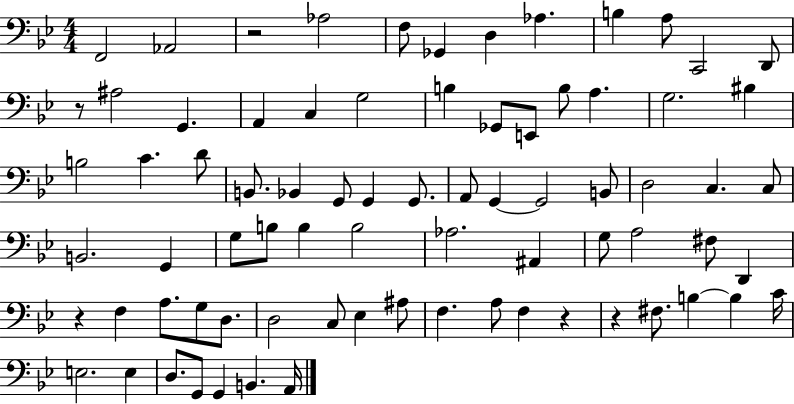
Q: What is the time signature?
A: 4/4